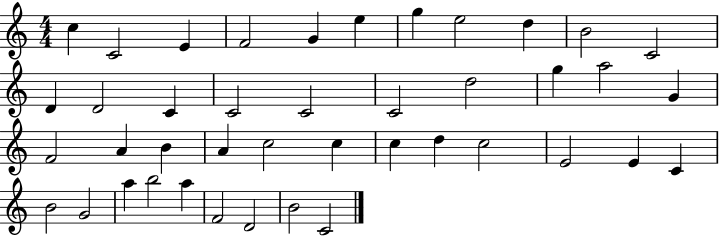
X:1
T:
M:4/4
L:1/8
K:C
c2 C4 E2 | F4 G2 e2 | g2 e4 d2 | B4 C4 |
D2 D4 C2 | C4 C4 | C4 d4 | g2 a4 G2 |
F4 A2 B2 | A2 c4 c2 | c2 d2 c4 | E4 E2 C2 |
B4 G4 | a2 b4 a2 | F4 D4 | B4 C4 |]